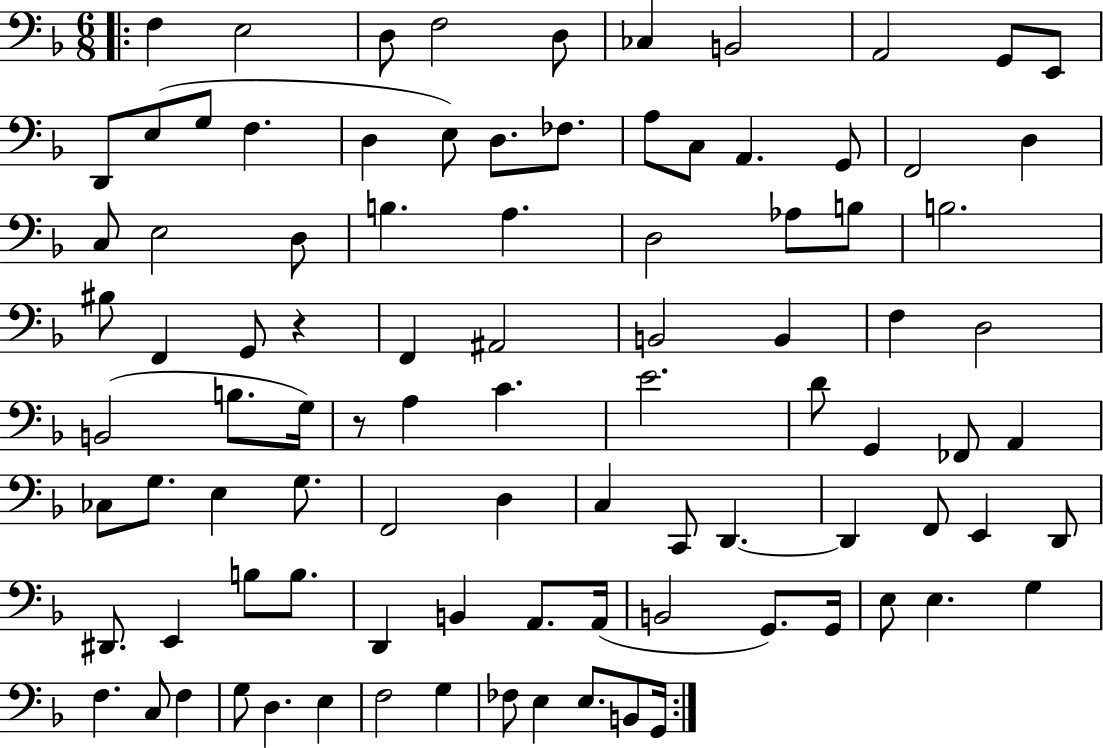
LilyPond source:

{
  \clef bass
  \numericTimeSignature
  \time 6/8
  \key f \major
  \repeat volta 2 { \bar ".|:" f4 e2 | d8 f2 d8 | ces4 b,2 | a,2 g,8 e,8 | \break d,8 e8( g8 f4. | d4 e8) d8. fes8. | a8 c8 a,4. g,8 | f,2 d4 | \break c8 e2 d8 | b4. a4. | d2 aes8 b8 | b2. | \break bis8 f,4 g,8 r4 | f,4 ais,2 | b,2 b,4 | f4 d2 | \break b,2( b8. g16) | r8 a4 c'4. | e'2. | d'8 g,4 fes,8 a,4 | \break ces8 g8. e4 g8. | f,2 d4 | c4 c,8 d,4.~ | d,4 f,8 e,4 d,8 | \break dis,8. e,4 b8 b8. | d,4 b,4 a,8. a,16( | b,2 g,8.) g,16 | e8 e4. g4 | \break f4. c8 f4 | g8 d4. e4 | f2 g4 | fes8 e4 e8. b,8 g,16 | \break }
}